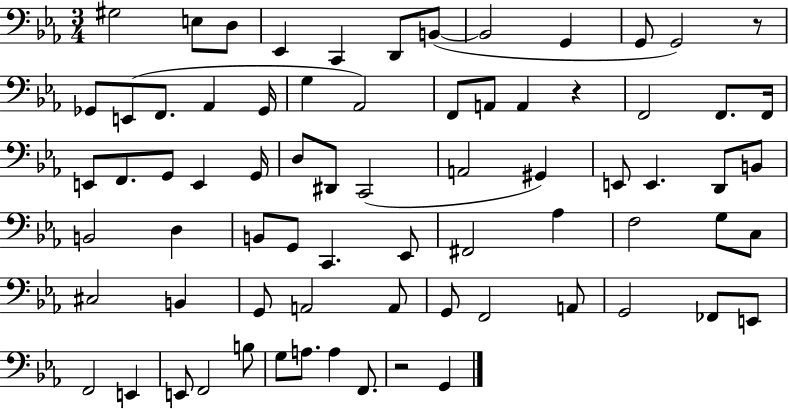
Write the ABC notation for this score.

X:1
T:
M:3/4
L:1/8
K:Eb clef=bass
^G,4 =E, D, | E,,2 C,,2 D,, (=B,,- | =B,,4 G,,2 | G,, G,,4) z |
_G,, (=E,, F,,3/2 A,,2 _G,,/2 | G,2 A,,4) | F,, =A,, =A,,2 z2 | F,,4 F,,3/2 F,,/2 |
=E,, F,,3/2 G,, =E,,2 G,,/2 | D, ^D,, (C,,4 | =A,,4 ^G,,2) | =E,, =E,,3 D,, =B,, |
=B,,4 D,2 | =B,, G,, C,,3 E,, | ^F,,4 A,2 | F,4 G, C, |
^C,4 =B,,2 | G,, =A,,4 =A,, | G,, F,,4 =A,, | G,,4 _F,, =E,, |
F,,4 =E,,2 | =E,, F,,4 =B, | G, =A,3/2 =A,2 F,,3/2 | z4 G,,2 |]